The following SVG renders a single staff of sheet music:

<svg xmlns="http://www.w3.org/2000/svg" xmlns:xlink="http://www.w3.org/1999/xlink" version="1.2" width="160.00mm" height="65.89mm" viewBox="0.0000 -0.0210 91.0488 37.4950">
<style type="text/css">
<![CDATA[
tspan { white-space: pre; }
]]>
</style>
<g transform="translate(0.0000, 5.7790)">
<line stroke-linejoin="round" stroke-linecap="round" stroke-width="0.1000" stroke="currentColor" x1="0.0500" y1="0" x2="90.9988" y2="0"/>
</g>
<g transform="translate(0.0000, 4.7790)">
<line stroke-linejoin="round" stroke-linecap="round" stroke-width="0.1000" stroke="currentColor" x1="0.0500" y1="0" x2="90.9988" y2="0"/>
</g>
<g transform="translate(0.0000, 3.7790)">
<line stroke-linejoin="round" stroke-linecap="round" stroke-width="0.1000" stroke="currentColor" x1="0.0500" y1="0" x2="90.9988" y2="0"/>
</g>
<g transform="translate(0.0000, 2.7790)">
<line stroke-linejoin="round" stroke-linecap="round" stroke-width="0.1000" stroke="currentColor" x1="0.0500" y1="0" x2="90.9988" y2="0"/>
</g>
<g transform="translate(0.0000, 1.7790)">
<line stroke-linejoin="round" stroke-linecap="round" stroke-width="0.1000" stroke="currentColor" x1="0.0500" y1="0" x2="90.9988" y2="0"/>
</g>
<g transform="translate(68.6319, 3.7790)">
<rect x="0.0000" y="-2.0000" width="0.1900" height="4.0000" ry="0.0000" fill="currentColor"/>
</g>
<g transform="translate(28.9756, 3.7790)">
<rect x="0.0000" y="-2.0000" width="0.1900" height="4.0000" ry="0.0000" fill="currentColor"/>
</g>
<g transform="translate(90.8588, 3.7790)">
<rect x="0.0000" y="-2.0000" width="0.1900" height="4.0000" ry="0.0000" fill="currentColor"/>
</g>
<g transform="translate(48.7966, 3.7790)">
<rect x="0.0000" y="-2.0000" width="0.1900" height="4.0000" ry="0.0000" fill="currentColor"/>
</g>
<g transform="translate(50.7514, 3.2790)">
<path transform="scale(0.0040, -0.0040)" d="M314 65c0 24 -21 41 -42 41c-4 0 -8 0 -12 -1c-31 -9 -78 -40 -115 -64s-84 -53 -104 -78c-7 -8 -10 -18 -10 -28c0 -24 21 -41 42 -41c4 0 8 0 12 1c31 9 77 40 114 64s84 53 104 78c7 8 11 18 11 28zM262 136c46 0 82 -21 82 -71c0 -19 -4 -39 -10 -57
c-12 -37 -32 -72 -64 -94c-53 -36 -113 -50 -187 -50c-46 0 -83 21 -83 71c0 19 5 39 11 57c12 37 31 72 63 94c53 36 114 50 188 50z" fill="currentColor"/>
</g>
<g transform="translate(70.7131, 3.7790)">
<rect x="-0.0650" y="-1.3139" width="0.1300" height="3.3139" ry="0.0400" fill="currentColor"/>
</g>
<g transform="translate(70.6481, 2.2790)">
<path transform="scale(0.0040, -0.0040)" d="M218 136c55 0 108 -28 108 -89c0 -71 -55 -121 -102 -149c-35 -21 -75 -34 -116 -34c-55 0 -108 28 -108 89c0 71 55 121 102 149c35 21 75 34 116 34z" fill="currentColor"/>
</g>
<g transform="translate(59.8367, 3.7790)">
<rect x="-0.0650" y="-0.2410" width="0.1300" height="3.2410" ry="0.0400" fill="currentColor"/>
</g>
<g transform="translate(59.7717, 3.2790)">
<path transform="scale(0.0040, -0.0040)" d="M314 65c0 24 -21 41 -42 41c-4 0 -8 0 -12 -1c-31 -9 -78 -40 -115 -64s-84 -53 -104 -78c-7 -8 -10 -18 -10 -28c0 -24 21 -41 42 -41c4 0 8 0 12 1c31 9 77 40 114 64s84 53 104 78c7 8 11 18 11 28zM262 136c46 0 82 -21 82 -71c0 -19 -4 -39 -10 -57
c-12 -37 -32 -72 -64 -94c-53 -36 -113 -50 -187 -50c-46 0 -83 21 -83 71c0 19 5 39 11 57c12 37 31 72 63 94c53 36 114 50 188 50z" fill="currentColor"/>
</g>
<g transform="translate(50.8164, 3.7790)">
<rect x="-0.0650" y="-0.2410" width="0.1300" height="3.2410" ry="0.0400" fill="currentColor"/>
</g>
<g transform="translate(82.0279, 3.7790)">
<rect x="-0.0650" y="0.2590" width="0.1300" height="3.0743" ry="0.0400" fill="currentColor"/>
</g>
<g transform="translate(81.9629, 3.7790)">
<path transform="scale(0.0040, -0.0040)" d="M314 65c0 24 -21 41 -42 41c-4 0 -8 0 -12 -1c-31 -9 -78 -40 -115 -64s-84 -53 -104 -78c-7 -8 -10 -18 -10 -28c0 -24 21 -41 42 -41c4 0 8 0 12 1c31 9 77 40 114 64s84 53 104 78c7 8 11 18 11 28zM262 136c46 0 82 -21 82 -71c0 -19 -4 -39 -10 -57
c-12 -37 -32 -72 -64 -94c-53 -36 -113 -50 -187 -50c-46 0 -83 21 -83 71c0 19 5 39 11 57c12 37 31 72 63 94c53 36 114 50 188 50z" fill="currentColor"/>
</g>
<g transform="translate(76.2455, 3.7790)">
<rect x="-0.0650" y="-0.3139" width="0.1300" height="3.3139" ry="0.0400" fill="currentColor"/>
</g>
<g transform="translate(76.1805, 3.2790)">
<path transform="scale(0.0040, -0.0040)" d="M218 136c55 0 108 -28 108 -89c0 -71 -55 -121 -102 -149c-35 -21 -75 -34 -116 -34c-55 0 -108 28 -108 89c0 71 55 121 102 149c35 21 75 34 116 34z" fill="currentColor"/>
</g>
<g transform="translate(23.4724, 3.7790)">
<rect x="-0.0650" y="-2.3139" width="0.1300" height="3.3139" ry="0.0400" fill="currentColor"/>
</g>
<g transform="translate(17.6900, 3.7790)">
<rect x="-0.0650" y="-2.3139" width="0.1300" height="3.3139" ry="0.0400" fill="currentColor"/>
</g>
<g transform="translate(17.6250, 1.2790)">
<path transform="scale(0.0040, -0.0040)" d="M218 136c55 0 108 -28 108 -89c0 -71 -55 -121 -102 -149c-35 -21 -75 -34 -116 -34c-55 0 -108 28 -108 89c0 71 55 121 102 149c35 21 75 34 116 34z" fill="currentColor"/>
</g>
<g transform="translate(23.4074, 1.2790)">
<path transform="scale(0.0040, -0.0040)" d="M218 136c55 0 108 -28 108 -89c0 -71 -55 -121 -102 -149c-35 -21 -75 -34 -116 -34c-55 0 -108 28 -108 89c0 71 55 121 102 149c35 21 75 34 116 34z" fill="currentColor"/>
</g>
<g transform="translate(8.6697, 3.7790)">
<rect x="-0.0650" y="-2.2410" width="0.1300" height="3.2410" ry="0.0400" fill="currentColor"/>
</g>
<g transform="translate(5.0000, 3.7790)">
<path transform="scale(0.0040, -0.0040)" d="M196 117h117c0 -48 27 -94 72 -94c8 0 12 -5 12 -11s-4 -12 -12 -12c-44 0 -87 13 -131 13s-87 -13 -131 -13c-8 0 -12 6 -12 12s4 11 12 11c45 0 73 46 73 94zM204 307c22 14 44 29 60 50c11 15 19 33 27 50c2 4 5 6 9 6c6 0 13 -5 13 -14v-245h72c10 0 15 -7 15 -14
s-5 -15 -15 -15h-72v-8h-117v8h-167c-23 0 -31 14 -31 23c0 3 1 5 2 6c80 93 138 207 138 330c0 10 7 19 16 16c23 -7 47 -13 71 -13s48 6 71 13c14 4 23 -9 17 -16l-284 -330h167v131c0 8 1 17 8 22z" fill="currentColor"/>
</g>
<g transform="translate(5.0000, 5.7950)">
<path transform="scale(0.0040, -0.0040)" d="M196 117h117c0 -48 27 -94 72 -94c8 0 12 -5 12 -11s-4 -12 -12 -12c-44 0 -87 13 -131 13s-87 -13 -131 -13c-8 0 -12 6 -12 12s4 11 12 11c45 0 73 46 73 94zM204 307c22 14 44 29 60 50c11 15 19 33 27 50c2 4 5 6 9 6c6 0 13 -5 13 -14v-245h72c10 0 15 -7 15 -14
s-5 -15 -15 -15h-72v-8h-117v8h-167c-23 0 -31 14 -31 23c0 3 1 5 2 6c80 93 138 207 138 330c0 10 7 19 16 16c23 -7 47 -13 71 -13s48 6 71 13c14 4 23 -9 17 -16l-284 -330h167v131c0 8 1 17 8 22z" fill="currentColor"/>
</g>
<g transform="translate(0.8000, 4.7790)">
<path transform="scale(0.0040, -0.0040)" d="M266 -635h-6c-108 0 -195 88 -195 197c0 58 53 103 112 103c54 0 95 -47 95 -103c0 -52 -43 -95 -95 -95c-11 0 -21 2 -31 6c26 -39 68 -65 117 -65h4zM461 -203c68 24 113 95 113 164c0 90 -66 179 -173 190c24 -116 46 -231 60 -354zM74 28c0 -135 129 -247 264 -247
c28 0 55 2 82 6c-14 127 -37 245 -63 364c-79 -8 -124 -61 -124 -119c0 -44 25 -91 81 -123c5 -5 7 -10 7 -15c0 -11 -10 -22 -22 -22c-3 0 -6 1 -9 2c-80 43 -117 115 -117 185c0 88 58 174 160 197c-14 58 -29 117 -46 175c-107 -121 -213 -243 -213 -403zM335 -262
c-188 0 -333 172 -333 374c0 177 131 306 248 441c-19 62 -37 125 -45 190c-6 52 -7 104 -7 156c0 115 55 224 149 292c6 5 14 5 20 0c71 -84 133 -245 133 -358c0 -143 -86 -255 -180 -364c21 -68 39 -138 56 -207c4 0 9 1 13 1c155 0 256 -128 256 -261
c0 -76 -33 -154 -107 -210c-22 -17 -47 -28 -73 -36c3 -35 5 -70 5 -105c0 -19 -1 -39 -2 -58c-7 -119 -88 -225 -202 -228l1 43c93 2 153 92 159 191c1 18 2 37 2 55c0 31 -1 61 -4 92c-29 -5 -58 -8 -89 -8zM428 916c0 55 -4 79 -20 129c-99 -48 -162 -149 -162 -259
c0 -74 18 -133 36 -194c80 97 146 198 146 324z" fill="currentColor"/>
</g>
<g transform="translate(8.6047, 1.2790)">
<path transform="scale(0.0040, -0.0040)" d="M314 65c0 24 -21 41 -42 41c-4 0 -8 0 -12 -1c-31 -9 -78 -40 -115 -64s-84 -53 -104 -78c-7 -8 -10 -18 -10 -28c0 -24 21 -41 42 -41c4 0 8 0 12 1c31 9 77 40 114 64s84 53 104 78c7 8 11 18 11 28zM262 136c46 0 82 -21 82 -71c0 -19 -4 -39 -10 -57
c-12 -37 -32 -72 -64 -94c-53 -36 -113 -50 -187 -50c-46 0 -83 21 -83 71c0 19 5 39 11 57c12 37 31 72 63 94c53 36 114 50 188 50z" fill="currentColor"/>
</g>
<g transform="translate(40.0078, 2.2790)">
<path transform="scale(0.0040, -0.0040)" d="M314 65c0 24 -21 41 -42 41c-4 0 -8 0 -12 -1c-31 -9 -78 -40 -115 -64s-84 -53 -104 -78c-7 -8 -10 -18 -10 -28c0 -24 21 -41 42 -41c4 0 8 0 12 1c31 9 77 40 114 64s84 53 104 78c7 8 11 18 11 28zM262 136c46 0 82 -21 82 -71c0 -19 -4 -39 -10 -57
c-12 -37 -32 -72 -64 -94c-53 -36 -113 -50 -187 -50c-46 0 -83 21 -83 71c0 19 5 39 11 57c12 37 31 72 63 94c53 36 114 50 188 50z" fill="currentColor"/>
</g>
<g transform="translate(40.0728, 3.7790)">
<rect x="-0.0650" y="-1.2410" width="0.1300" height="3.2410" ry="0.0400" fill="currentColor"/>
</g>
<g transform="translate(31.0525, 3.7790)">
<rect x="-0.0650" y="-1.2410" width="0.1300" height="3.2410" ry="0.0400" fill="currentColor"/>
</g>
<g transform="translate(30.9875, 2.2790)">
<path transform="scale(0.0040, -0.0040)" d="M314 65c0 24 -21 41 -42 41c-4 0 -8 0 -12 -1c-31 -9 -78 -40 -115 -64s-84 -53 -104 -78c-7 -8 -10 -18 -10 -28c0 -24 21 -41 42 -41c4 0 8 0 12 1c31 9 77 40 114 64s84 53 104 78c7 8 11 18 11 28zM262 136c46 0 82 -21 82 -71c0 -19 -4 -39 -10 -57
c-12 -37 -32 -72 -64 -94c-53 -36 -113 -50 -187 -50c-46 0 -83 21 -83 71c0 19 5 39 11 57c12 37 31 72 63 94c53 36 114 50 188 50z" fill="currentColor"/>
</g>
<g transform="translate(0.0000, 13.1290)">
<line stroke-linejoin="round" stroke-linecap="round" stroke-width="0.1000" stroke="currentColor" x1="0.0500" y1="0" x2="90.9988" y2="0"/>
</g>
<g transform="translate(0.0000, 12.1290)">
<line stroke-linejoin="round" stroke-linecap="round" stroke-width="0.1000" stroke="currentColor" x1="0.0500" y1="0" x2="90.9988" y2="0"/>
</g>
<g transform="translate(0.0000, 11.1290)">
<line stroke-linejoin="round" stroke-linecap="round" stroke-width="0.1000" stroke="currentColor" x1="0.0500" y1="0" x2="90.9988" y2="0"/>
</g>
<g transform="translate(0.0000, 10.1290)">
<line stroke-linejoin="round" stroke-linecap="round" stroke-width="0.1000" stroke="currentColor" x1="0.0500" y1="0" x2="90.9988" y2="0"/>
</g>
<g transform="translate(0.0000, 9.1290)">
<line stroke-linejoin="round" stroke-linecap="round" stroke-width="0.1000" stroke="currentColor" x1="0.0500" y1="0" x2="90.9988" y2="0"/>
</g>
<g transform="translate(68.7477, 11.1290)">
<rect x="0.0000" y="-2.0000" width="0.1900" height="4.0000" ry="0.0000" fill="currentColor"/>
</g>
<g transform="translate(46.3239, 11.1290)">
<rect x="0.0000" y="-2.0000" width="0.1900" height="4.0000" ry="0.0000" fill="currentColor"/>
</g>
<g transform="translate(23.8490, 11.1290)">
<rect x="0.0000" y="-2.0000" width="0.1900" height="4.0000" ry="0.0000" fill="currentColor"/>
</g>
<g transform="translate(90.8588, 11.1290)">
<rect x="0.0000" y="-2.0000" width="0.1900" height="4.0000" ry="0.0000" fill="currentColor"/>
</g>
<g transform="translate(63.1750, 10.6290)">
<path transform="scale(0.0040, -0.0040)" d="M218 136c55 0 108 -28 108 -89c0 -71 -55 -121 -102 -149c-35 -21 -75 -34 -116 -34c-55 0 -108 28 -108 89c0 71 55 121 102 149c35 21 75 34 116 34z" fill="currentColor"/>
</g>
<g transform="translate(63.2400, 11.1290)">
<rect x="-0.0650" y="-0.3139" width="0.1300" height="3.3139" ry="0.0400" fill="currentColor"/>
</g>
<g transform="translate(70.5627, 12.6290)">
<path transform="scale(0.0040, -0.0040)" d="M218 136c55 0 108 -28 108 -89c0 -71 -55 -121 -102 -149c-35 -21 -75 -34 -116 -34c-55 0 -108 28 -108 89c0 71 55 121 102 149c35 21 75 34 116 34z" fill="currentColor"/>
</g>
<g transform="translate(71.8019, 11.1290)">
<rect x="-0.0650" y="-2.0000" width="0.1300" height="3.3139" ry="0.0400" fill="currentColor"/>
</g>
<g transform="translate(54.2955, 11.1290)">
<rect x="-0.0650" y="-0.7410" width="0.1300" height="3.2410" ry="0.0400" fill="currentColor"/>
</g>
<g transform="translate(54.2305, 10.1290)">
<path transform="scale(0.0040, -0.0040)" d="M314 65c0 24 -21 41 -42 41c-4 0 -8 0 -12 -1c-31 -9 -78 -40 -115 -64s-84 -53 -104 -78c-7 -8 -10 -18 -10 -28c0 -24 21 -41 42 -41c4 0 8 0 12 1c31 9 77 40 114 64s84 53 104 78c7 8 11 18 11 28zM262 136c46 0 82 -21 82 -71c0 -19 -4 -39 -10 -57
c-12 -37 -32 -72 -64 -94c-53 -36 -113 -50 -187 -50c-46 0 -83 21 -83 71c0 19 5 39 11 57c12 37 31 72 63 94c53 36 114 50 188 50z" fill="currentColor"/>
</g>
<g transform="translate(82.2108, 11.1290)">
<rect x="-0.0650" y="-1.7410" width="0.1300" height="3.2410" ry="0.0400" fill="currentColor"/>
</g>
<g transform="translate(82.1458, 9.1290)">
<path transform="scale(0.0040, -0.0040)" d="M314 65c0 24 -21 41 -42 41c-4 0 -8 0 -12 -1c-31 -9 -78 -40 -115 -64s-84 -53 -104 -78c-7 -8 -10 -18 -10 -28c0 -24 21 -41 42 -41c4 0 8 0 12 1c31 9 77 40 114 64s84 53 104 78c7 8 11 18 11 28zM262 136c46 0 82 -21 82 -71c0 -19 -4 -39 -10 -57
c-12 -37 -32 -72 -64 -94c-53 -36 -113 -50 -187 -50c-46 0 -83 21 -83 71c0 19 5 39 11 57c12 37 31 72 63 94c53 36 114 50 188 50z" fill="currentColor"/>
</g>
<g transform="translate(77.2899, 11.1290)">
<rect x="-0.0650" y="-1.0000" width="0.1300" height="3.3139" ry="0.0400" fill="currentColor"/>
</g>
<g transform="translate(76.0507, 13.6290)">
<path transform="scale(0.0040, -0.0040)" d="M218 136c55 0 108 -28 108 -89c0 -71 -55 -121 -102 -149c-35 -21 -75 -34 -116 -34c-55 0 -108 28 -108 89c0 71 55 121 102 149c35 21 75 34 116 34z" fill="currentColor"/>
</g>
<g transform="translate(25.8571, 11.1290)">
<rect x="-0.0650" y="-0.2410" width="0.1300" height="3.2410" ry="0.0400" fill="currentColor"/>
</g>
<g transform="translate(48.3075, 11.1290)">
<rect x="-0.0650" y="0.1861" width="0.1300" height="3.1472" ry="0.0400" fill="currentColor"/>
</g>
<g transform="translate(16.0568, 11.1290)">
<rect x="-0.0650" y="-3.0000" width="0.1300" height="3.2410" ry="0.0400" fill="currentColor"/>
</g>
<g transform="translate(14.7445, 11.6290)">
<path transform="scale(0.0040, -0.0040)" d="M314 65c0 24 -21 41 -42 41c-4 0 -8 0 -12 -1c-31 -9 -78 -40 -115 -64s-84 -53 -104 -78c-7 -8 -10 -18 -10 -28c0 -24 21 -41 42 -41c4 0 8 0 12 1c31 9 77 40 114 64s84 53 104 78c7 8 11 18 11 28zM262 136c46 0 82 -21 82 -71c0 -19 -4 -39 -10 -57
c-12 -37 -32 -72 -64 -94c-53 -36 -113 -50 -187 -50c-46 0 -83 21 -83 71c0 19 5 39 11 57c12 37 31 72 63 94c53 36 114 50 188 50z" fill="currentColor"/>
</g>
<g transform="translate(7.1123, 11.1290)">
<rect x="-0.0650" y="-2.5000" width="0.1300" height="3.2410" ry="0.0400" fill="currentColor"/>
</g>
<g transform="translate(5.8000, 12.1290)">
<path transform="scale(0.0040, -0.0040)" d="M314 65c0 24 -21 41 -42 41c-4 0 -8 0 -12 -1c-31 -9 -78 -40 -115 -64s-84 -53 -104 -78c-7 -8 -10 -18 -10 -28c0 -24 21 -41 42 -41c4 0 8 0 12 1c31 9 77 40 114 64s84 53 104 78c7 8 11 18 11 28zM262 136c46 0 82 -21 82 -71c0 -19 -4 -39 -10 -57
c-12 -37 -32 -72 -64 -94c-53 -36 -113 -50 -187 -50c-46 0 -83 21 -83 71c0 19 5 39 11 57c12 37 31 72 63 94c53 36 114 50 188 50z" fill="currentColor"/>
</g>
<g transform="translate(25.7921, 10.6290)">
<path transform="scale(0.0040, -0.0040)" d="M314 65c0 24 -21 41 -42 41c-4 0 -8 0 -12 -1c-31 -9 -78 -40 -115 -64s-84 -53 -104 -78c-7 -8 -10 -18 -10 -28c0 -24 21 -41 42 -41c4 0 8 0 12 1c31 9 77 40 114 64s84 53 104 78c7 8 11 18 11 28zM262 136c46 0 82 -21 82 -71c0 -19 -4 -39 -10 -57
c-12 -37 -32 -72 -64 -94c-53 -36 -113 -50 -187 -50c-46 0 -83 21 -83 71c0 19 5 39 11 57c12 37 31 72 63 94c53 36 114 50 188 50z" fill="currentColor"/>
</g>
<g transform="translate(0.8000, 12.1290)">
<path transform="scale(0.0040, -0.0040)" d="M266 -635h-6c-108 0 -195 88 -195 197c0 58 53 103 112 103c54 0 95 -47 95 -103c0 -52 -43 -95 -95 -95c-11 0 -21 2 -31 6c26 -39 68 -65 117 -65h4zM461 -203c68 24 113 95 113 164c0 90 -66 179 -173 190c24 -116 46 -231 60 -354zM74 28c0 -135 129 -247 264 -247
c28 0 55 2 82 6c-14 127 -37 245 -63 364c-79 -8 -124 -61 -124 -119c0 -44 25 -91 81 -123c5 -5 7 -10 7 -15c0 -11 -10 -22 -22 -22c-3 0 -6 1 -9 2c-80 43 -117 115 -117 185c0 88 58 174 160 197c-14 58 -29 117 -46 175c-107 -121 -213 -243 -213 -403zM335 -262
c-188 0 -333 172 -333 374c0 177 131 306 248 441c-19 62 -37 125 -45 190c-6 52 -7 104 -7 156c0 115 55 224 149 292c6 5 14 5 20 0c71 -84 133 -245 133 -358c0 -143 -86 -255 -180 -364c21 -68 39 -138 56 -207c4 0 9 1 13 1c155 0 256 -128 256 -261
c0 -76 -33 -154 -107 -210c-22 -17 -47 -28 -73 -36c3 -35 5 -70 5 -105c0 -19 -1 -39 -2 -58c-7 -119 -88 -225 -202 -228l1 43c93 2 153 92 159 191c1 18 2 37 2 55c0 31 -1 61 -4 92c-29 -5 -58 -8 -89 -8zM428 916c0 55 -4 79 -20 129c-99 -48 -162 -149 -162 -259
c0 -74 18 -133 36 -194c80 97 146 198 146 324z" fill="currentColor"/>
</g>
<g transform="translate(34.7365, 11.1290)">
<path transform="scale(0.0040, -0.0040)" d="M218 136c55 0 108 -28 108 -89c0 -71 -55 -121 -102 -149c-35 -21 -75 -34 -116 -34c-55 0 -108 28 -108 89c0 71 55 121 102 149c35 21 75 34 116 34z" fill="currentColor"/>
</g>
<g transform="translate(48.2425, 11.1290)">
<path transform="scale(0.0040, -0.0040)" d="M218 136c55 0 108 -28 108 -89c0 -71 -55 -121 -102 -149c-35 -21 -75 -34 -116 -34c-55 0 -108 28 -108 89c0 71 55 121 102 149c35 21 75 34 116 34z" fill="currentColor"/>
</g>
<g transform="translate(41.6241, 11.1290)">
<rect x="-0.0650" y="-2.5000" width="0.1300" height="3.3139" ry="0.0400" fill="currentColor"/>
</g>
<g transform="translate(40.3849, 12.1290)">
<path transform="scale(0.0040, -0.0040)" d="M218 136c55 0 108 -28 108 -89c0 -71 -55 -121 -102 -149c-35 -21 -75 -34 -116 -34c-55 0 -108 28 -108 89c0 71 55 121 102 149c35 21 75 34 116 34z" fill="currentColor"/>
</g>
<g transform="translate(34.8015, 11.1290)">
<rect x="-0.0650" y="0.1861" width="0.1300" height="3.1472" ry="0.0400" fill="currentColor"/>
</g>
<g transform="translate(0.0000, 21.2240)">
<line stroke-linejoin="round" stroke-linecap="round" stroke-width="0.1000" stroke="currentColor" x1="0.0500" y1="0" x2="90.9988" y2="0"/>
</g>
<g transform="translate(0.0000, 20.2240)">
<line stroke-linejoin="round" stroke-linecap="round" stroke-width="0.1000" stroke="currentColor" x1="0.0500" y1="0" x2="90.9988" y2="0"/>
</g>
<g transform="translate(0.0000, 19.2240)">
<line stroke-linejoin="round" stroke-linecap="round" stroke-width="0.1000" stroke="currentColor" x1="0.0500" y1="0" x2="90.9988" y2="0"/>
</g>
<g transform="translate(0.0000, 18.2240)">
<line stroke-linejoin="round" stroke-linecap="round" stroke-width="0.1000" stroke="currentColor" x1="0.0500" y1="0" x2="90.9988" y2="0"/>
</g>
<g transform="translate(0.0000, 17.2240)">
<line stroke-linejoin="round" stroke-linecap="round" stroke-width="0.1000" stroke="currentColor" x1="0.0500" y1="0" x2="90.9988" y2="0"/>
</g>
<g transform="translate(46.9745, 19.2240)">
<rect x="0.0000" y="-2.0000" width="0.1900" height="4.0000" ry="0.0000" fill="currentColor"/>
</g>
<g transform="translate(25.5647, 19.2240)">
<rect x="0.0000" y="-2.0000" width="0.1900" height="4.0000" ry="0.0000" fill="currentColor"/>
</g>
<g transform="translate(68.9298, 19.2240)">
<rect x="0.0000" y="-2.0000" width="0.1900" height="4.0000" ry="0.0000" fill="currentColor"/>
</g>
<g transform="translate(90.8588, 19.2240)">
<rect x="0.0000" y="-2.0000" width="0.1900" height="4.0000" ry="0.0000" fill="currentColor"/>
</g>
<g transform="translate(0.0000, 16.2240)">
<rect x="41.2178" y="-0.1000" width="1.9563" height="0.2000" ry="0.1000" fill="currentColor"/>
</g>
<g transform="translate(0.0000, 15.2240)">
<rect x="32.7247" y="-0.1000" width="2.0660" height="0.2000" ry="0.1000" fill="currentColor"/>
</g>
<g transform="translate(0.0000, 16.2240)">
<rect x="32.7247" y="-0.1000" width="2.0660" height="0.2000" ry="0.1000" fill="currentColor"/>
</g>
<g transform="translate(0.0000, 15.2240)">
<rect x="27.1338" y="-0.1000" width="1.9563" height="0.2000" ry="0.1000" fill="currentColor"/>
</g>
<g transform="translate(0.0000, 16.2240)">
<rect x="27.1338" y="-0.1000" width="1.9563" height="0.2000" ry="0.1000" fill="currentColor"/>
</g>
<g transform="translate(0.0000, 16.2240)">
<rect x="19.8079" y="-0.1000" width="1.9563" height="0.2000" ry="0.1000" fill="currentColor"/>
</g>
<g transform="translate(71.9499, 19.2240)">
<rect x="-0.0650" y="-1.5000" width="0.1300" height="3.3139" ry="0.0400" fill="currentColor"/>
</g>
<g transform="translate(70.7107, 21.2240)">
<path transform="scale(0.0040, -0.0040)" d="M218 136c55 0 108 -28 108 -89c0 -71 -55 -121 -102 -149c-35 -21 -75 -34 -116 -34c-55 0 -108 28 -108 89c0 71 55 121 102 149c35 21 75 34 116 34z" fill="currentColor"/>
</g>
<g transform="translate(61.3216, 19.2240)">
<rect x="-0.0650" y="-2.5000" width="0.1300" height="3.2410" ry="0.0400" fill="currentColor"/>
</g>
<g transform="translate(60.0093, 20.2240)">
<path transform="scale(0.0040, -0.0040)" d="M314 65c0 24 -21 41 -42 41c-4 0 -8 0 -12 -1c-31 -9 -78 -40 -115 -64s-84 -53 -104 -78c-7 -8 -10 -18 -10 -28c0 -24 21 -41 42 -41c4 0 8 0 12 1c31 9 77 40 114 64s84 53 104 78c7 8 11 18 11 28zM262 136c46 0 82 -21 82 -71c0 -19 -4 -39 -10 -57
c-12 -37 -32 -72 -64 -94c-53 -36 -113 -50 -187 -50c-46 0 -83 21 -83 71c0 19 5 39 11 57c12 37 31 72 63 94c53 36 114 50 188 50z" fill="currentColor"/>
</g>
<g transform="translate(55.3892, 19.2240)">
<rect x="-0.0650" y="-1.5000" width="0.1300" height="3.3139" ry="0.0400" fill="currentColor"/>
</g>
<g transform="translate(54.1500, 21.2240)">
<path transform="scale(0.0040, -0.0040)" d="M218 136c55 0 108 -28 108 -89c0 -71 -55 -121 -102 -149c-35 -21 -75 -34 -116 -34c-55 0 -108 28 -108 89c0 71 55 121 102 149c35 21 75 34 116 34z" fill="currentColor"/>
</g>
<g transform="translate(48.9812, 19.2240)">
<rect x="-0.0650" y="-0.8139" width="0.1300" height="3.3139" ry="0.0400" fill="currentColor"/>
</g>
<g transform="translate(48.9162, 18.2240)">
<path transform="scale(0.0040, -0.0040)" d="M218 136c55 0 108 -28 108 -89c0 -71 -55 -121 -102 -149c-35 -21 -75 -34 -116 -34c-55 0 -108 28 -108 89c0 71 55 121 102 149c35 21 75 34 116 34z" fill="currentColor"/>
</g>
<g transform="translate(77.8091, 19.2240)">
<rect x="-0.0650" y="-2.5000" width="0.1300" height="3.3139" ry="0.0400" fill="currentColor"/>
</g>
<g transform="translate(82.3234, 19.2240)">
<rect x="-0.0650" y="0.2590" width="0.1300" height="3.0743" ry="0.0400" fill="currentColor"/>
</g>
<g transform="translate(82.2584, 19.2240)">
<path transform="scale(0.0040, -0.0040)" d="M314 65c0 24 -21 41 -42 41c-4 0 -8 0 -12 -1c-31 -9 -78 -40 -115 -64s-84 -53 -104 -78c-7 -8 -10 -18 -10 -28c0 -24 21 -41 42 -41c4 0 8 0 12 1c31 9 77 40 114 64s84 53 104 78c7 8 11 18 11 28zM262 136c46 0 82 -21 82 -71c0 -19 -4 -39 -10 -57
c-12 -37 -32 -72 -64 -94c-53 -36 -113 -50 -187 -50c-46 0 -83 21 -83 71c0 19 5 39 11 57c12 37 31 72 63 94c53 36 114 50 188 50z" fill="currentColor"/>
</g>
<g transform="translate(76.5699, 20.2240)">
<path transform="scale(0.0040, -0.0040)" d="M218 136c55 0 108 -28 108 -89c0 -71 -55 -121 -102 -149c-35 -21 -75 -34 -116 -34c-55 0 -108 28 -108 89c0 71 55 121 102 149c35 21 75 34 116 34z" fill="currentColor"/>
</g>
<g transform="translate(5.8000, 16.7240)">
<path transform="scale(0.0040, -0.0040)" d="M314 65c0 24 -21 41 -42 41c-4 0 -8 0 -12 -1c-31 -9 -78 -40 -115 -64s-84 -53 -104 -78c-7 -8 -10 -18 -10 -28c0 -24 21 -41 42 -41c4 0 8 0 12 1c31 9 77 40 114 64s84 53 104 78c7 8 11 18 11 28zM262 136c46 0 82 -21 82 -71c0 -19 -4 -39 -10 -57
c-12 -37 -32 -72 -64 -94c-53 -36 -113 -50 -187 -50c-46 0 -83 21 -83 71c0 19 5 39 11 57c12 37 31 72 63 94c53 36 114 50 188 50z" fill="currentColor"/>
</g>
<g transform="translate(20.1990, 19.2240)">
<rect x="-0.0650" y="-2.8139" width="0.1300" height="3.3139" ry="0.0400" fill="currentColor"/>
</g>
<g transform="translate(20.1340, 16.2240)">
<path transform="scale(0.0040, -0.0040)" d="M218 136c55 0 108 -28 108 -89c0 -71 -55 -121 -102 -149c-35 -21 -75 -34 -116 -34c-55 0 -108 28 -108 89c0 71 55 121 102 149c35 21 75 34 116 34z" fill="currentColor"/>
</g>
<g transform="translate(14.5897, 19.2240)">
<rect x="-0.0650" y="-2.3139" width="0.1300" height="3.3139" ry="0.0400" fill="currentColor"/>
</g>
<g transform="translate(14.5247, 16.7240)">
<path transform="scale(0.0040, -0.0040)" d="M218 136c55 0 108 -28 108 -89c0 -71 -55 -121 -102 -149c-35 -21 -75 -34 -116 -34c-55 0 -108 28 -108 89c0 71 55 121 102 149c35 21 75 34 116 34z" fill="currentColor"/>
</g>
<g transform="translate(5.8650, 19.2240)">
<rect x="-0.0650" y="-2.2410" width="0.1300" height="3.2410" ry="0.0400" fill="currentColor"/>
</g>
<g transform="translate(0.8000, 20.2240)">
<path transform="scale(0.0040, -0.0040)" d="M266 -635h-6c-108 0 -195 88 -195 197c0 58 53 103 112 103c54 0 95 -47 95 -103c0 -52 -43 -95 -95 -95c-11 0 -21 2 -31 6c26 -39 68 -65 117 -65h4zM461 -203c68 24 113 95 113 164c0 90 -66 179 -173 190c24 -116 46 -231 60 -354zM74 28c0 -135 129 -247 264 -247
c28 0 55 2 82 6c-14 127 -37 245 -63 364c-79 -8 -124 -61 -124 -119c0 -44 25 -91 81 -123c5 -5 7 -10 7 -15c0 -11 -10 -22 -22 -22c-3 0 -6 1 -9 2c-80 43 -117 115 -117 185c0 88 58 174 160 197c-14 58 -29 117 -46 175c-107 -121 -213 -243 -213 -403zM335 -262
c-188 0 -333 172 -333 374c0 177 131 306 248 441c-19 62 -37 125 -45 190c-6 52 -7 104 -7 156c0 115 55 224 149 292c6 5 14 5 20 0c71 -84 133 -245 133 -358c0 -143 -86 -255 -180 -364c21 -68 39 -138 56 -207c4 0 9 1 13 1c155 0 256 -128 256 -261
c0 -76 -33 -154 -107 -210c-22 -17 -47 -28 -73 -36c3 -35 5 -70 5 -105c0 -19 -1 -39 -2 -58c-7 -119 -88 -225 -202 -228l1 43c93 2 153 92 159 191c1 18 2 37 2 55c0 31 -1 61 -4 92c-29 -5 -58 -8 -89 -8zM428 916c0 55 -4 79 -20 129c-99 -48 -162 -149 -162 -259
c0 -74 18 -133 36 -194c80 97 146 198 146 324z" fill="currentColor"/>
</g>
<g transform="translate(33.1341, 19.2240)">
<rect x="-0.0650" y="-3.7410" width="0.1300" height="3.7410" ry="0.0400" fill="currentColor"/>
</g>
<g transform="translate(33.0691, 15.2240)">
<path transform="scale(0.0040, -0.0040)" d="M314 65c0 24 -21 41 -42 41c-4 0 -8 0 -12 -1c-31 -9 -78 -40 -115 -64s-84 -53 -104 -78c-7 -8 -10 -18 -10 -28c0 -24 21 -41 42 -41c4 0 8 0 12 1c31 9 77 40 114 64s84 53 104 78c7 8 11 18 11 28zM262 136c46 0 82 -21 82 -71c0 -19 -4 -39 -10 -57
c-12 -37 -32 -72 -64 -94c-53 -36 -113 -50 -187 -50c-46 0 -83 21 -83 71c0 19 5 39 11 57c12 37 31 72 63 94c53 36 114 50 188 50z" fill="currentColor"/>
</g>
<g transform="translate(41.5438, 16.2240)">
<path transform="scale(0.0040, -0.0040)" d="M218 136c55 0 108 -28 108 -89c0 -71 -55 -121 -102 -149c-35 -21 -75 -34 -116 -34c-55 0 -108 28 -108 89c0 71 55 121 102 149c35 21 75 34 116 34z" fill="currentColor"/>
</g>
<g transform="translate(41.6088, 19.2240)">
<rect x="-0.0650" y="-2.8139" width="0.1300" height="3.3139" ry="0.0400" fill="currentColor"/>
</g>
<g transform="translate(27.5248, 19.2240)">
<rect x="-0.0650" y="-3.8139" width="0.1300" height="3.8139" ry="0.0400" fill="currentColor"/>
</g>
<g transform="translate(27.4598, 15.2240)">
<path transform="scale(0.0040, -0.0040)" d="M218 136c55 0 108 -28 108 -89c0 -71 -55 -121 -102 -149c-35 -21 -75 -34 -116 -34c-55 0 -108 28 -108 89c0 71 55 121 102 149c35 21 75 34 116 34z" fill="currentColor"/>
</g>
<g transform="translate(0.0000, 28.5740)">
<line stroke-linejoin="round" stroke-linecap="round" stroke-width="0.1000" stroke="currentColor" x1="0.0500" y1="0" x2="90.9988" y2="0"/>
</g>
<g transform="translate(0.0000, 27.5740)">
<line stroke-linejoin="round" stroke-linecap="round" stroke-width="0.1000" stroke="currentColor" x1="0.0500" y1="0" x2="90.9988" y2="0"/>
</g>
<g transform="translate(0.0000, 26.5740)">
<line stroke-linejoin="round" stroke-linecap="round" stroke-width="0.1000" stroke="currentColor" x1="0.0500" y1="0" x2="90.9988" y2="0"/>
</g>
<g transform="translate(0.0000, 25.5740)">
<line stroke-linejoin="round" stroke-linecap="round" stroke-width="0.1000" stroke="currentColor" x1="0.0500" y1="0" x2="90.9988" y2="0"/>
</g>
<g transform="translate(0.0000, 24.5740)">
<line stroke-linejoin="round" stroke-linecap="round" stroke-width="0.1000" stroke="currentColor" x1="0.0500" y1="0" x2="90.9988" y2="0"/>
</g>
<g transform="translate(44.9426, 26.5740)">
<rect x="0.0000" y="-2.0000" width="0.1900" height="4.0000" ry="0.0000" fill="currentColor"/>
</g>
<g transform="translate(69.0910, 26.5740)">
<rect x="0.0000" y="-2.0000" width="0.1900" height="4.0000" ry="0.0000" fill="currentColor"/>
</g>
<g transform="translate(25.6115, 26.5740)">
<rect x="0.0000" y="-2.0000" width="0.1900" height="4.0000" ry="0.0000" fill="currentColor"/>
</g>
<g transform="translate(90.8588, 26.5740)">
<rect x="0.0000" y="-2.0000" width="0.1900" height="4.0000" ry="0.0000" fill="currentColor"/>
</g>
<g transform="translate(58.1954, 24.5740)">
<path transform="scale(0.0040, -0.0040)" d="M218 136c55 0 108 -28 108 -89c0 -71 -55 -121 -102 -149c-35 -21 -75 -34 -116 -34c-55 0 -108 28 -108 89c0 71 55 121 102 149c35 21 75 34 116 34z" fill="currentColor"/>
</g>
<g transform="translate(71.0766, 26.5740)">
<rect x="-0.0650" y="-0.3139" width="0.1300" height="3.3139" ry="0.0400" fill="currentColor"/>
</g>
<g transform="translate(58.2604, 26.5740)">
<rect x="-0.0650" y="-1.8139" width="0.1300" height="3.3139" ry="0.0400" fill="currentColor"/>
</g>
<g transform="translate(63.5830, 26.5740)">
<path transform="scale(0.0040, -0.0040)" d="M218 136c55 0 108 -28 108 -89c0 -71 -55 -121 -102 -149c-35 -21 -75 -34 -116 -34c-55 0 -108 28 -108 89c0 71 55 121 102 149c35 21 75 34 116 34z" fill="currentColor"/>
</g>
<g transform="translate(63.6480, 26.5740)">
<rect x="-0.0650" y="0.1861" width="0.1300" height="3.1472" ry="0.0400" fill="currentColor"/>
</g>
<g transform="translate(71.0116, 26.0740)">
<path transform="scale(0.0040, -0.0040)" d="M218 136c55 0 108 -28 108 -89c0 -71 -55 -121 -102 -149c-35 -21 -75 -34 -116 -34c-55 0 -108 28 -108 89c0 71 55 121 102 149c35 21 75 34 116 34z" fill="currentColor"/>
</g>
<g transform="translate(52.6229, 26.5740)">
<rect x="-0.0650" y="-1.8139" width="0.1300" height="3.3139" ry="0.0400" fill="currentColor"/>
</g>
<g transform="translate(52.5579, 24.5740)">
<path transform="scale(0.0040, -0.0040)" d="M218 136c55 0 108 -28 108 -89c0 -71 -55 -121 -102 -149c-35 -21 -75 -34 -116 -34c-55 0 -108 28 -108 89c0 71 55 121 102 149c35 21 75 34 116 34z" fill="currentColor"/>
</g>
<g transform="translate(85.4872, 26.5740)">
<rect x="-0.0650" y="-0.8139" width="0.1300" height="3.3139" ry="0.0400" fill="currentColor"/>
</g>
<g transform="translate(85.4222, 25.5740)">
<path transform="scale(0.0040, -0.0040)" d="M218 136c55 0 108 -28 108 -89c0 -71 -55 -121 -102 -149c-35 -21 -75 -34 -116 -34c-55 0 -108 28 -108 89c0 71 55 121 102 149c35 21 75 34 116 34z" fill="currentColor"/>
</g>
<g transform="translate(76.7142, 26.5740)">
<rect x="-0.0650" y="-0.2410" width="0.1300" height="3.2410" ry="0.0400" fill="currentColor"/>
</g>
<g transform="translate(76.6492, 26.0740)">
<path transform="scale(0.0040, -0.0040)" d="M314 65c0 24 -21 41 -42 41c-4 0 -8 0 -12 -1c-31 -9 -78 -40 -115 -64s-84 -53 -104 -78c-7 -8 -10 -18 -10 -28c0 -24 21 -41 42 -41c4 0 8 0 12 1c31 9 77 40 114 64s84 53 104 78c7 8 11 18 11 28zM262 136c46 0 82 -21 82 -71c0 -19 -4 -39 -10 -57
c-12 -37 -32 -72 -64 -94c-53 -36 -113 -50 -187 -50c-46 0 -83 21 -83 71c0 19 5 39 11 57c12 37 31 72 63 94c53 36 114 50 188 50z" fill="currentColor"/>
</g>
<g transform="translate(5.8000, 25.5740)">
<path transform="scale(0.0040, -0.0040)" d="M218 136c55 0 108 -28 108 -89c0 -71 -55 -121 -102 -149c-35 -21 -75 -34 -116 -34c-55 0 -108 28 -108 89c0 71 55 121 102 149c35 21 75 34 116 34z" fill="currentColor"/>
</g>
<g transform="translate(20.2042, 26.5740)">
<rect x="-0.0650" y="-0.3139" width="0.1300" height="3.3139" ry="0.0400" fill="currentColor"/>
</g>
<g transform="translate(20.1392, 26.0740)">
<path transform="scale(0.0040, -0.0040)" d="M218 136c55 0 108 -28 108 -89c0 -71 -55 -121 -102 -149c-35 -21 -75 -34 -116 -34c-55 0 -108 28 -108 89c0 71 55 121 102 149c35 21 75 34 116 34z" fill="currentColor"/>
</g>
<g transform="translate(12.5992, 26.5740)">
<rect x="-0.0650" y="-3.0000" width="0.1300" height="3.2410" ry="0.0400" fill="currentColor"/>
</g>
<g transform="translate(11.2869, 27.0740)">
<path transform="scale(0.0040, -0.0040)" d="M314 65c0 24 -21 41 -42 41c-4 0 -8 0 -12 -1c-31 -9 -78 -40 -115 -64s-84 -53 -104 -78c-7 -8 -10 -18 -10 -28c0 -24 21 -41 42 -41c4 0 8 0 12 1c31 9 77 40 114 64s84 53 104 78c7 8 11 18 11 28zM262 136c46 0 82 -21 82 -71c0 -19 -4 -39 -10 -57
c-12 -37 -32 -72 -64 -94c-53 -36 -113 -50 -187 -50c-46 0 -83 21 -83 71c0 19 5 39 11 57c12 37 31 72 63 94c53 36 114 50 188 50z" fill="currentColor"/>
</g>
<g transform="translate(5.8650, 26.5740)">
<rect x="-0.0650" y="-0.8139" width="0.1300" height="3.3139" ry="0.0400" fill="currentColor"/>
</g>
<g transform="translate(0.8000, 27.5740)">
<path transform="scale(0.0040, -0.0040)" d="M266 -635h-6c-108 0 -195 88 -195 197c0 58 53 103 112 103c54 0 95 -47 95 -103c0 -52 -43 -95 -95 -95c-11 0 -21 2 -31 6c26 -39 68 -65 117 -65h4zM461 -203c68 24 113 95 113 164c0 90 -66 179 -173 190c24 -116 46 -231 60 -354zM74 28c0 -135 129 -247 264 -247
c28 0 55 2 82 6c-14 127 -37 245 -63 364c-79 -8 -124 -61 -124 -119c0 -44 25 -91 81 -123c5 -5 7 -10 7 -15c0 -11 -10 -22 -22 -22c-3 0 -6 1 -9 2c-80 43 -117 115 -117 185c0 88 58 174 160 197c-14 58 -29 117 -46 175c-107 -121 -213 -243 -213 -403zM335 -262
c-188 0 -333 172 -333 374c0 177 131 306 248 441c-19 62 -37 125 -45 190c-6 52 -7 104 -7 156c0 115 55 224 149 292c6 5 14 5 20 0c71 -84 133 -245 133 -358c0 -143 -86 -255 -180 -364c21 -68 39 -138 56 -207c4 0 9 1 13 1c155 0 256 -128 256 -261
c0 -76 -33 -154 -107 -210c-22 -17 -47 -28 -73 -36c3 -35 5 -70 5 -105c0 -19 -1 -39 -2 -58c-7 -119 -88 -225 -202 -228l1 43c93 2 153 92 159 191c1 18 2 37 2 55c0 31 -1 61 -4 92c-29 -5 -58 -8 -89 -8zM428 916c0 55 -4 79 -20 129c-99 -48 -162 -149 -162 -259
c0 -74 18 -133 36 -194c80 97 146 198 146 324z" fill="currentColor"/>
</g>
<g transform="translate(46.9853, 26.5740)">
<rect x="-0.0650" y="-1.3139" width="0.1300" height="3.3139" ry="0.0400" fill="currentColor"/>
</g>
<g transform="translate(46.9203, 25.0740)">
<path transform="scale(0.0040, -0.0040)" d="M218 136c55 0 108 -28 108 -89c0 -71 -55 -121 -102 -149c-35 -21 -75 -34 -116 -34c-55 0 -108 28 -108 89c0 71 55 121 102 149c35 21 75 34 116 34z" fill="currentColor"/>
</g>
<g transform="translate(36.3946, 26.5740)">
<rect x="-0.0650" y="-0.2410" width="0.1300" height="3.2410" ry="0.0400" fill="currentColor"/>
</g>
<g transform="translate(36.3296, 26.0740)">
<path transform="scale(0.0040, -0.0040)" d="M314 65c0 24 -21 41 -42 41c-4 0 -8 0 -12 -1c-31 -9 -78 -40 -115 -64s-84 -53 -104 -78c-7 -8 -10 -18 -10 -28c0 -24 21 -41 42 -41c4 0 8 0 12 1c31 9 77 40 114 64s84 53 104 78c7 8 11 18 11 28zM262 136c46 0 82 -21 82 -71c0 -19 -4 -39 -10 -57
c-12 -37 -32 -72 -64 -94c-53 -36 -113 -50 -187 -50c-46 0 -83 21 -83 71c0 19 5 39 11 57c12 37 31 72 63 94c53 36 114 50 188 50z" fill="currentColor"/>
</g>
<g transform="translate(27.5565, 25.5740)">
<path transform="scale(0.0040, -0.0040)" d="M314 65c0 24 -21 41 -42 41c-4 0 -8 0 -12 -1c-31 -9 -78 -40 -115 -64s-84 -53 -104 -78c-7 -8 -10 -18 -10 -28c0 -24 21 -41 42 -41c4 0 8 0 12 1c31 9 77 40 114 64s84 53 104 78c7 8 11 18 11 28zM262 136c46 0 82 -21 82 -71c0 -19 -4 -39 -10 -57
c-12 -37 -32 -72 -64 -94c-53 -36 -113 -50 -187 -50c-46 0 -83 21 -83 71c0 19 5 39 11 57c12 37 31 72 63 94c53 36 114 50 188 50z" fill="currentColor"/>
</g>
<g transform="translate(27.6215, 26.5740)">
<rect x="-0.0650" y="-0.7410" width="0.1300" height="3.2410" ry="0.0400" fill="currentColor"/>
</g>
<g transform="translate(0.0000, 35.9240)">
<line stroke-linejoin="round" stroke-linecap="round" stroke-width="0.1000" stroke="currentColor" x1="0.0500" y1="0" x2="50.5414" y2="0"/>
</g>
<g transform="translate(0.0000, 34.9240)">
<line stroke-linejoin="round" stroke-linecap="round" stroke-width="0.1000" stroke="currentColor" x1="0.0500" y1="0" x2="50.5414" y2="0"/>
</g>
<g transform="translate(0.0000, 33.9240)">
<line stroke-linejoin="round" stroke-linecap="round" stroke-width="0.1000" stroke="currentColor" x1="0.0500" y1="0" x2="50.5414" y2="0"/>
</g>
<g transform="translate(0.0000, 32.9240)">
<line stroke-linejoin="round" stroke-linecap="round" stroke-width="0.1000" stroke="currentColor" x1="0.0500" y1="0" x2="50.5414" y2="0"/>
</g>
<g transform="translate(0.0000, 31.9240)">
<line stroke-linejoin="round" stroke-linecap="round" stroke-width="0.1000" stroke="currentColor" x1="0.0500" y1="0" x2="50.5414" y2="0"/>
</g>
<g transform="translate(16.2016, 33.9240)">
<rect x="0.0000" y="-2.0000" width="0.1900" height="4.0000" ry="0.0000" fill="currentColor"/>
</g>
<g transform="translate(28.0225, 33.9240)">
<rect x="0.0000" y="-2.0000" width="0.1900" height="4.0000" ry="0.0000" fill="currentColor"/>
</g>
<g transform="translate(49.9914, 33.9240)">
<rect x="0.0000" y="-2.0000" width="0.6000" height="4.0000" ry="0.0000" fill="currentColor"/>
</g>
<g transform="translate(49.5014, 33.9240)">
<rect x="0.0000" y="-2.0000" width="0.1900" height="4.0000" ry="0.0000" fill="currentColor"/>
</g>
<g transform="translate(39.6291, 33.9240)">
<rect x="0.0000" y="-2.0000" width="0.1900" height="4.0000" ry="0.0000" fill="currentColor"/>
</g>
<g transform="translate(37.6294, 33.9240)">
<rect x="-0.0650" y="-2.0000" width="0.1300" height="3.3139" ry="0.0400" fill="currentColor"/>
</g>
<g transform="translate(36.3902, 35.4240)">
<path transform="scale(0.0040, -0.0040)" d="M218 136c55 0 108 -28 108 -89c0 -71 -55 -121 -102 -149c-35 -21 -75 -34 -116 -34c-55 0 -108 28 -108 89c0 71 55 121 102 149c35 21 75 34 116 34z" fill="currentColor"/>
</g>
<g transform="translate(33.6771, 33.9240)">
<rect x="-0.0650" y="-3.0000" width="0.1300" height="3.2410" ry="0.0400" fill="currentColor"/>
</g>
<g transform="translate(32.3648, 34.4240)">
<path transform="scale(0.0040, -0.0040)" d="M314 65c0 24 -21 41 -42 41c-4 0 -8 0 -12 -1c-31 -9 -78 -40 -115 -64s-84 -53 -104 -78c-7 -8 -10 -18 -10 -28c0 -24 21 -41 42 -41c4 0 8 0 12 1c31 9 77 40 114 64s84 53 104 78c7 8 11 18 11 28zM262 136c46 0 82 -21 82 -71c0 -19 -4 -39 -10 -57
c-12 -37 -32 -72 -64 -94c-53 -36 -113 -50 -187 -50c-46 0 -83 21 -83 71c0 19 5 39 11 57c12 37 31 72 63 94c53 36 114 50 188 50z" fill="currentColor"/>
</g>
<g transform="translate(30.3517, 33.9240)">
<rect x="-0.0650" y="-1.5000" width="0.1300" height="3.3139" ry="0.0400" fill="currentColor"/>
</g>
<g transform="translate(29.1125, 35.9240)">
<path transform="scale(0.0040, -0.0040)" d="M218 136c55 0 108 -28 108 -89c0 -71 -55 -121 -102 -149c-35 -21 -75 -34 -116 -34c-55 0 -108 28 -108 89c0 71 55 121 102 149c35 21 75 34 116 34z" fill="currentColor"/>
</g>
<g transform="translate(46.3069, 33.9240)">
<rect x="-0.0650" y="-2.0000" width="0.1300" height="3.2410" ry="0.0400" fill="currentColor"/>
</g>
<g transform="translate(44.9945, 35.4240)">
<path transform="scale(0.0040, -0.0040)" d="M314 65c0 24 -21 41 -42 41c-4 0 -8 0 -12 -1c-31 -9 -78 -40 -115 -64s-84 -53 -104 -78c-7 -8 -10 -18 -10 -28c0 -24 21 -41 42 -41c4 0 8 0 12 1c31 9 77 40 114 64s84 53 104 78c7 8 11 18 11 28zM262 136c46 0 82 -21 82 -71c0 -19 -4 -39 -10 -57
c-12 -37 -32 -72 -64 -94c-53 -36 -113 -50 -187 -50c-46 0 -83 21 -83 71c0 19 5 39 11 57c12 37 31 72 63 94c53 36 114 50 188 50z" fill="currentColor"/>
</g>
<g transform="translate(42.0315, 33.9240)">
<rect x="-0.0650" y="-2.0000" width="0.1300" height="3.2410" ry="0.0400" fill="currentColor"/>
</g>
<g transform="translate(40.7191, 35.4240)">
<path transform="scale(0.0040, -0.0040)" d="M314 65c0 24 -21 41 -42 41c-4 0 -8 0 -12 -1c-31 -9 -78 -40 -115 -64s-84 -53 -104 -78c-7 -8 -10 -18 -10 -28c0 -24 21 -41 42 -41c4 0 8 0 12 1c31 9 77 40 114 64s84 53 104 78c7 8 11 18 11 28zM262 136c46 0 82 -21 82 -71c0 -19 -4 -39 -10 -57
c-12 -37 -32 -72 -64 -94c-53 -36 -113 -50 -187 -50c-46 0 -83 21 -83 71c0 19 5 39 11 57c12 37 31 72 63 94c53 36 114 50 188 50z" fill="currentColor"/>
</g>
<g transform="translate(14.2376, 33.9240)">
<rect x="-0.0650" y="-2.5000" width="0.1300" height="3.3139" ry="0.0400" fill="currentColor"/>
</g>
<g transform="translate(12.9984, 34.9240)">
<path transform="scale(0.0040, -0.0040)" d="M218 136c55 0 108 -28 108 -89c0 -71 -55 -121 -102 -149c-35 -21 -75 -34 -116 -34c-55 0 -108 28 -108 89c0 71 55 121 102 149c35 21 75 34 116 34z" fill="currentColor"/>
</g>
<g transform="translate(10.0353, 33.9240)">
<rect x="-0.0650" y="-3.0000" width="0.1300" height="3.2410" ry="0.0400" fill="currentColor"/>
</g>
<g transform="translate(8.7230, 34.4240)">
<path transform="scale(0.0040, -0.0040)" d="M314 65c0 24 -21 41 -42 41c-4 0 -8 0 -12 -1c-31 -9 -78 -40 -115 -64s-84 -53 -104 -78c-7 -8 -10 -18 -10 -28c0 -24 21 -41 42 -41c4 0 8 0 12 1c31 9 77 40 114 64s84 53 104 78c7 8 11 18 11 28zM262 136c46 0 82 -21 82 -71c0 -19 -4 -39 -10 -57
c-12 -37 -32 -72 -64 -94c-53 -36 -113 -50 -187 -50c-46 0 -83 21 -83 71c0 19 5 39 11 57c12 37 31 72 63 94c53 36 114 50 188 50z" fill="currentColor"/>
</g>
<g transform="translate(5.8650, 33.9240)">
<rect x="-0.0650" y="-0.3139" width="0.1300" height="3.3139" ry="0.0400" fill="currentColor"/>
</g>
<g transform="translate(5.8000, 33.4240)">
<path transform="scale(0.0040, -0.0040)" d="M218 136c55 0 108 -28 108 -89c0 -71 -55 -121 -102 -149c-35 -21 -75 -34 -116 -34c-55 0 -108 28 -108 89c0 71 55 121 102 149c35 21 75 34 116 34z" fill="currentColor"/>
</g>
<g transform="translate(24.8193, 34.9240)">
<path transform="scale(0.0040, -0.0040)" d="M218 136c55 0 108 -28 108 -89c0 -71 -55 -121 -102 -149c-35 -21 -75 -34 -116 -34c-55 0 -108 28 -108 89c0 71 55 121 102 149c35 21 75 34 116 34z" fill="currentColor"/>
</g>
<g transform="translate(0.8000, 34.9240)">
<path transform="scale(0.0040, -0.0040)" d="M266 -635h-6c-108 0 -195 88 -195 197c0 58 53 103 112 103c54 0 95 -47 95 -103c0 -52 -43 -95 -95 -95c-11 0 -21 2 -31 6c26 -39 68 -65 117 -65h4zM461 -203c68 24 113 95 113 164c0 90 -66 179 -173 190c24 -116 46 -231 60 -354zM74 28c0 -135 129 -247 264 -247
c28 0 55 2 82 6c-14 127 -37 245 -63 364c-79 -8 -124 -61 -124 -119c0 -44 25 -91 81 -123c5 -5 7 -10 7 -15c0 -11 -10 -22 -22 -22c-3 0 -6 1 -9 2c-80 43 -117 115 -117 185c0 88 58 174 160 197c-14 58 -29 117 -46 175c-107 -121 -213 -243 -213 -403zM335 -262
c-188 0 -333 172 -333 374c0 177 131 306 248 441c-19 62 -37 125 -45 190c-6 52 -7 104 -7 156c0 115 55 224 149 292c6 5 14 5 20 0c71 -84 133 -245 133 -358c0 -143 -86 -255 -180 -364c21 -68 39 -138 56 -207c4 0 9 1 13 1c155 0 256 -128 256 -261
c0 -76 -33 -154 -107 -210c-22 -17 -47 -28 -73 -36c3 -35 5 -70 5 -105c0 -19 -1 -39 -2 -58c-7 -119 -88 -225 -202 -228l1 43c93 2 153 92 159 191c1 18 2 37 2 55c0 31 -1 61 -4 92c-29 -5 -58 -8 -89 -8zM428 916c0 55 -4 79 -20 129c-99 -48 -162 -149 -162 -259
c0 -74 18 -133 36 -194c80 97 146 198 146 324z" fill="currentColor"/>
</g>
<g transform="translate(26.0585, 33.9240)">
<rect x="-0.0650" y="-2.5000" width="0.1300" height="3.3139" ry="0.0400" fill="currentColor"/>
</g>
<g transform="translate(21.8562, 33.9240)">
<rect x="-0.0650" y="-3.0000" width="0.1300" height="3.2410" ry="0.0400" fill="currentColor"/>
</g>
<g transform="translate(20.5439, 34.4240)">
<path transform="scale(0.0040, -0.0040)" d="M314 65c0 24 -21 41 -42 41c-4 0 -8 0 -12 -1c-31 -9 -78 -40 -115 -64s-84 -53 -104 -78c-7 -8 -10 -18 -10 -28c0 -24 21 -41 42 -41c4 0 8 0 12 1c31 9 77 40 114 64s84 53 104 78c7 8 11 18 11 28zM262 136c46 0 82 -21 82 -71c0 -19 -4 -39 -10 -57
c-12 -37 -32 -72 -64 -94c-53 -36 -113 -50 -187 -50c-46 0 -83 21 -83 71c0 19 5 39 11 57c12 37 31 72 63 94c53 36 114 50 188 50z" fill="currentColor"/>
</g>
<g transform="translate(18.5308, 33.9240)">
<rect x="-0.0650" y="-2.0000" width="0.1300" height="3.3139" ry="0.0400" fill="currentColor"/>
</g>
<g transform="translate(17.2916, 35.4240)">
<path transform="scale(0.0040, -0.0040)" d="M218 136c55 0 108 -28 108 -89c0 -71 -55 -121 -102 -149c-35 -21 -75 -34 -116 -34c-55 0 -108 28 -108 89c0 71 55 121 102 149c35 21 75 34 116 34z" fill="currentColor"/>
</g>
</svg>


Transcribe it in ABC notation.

X:1
T:
M:4/4
L:1/8
K:C
g4 g2 g2 | e4 e4 | c4 c4 | e2 c2 B4 |
G4 A4 | c4 B2 G2 | B2 d4 c2 | F2 D2 f4 |
g4 g2 a2 | c'2 c'4 a2 | d2 E2 G4 | E2 G2 B4 |
d2 A4 c2 | d4 c4 | e2 f2 f2 B2 | c2 c4 d2 |
c2 A4 G2 | F2 A4 G2 | E2 A4 F2 | F4 F4 |]